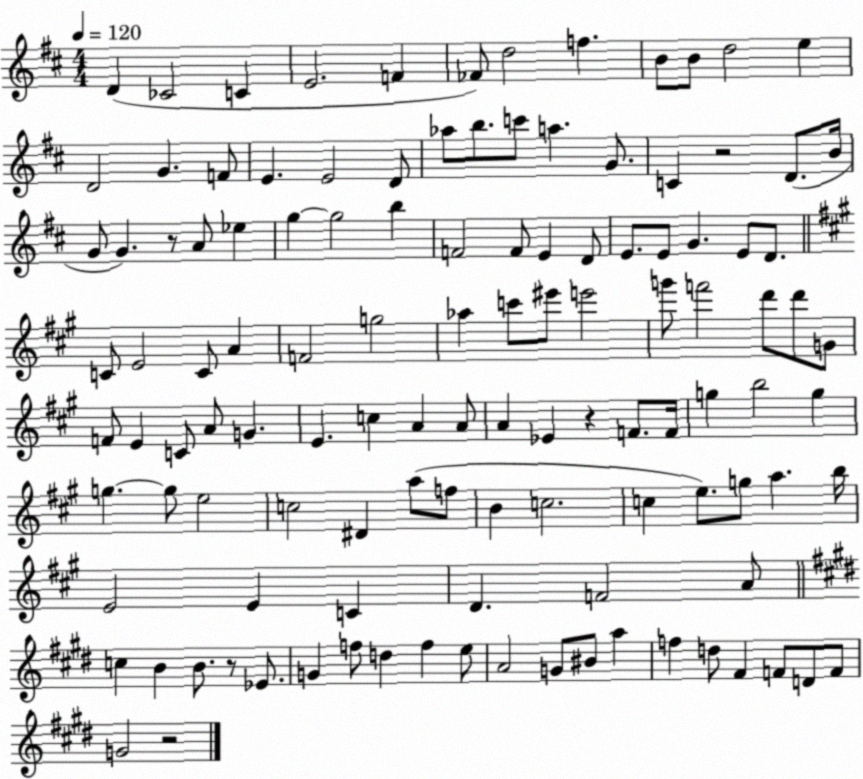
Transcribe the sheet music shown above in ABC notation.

X:1
T:
M:4/4
L:1/8
Q:1/4=120
K:D
(D2 _C4 =C2 | E6 =F2 | _F) d4 =f3 | B B d4 e2 |
D4 G3 =F | E3 E4 D | _a b3/2 =c' =a3 G3/2 | =C2 z4 (D3/2 B/2 |
G G3) z A _e2 | g2- g4 b2 | =F4 =F E2 D | E3/2 E G3 E D3/2 ||
K:A
=C E4 =C A2 | =F4 =g4 | _a2 =c' ^e' =e'4 | =g' =f'4 d' d' =G |
=F E2 =C A =G3 | E3 =c2 A2 A | A2 _E2 z2 =F3/2 =F/2 | =g2 b4 =g2 |
=g3- =g e4 | =c4 ^D2 (a =f | B2 =c6 | =c2 e3/2) =g a3 b/2 |
E4 E2 =C2 | D3 =F4 A ||
K:E
=c2 B2 B3/2 z _E3/2 | =G2 =f =d2 =f2 e | A4 =G ^B a2 | =f2 =d ^F2 =F =D =F |
=G4 z4 |]